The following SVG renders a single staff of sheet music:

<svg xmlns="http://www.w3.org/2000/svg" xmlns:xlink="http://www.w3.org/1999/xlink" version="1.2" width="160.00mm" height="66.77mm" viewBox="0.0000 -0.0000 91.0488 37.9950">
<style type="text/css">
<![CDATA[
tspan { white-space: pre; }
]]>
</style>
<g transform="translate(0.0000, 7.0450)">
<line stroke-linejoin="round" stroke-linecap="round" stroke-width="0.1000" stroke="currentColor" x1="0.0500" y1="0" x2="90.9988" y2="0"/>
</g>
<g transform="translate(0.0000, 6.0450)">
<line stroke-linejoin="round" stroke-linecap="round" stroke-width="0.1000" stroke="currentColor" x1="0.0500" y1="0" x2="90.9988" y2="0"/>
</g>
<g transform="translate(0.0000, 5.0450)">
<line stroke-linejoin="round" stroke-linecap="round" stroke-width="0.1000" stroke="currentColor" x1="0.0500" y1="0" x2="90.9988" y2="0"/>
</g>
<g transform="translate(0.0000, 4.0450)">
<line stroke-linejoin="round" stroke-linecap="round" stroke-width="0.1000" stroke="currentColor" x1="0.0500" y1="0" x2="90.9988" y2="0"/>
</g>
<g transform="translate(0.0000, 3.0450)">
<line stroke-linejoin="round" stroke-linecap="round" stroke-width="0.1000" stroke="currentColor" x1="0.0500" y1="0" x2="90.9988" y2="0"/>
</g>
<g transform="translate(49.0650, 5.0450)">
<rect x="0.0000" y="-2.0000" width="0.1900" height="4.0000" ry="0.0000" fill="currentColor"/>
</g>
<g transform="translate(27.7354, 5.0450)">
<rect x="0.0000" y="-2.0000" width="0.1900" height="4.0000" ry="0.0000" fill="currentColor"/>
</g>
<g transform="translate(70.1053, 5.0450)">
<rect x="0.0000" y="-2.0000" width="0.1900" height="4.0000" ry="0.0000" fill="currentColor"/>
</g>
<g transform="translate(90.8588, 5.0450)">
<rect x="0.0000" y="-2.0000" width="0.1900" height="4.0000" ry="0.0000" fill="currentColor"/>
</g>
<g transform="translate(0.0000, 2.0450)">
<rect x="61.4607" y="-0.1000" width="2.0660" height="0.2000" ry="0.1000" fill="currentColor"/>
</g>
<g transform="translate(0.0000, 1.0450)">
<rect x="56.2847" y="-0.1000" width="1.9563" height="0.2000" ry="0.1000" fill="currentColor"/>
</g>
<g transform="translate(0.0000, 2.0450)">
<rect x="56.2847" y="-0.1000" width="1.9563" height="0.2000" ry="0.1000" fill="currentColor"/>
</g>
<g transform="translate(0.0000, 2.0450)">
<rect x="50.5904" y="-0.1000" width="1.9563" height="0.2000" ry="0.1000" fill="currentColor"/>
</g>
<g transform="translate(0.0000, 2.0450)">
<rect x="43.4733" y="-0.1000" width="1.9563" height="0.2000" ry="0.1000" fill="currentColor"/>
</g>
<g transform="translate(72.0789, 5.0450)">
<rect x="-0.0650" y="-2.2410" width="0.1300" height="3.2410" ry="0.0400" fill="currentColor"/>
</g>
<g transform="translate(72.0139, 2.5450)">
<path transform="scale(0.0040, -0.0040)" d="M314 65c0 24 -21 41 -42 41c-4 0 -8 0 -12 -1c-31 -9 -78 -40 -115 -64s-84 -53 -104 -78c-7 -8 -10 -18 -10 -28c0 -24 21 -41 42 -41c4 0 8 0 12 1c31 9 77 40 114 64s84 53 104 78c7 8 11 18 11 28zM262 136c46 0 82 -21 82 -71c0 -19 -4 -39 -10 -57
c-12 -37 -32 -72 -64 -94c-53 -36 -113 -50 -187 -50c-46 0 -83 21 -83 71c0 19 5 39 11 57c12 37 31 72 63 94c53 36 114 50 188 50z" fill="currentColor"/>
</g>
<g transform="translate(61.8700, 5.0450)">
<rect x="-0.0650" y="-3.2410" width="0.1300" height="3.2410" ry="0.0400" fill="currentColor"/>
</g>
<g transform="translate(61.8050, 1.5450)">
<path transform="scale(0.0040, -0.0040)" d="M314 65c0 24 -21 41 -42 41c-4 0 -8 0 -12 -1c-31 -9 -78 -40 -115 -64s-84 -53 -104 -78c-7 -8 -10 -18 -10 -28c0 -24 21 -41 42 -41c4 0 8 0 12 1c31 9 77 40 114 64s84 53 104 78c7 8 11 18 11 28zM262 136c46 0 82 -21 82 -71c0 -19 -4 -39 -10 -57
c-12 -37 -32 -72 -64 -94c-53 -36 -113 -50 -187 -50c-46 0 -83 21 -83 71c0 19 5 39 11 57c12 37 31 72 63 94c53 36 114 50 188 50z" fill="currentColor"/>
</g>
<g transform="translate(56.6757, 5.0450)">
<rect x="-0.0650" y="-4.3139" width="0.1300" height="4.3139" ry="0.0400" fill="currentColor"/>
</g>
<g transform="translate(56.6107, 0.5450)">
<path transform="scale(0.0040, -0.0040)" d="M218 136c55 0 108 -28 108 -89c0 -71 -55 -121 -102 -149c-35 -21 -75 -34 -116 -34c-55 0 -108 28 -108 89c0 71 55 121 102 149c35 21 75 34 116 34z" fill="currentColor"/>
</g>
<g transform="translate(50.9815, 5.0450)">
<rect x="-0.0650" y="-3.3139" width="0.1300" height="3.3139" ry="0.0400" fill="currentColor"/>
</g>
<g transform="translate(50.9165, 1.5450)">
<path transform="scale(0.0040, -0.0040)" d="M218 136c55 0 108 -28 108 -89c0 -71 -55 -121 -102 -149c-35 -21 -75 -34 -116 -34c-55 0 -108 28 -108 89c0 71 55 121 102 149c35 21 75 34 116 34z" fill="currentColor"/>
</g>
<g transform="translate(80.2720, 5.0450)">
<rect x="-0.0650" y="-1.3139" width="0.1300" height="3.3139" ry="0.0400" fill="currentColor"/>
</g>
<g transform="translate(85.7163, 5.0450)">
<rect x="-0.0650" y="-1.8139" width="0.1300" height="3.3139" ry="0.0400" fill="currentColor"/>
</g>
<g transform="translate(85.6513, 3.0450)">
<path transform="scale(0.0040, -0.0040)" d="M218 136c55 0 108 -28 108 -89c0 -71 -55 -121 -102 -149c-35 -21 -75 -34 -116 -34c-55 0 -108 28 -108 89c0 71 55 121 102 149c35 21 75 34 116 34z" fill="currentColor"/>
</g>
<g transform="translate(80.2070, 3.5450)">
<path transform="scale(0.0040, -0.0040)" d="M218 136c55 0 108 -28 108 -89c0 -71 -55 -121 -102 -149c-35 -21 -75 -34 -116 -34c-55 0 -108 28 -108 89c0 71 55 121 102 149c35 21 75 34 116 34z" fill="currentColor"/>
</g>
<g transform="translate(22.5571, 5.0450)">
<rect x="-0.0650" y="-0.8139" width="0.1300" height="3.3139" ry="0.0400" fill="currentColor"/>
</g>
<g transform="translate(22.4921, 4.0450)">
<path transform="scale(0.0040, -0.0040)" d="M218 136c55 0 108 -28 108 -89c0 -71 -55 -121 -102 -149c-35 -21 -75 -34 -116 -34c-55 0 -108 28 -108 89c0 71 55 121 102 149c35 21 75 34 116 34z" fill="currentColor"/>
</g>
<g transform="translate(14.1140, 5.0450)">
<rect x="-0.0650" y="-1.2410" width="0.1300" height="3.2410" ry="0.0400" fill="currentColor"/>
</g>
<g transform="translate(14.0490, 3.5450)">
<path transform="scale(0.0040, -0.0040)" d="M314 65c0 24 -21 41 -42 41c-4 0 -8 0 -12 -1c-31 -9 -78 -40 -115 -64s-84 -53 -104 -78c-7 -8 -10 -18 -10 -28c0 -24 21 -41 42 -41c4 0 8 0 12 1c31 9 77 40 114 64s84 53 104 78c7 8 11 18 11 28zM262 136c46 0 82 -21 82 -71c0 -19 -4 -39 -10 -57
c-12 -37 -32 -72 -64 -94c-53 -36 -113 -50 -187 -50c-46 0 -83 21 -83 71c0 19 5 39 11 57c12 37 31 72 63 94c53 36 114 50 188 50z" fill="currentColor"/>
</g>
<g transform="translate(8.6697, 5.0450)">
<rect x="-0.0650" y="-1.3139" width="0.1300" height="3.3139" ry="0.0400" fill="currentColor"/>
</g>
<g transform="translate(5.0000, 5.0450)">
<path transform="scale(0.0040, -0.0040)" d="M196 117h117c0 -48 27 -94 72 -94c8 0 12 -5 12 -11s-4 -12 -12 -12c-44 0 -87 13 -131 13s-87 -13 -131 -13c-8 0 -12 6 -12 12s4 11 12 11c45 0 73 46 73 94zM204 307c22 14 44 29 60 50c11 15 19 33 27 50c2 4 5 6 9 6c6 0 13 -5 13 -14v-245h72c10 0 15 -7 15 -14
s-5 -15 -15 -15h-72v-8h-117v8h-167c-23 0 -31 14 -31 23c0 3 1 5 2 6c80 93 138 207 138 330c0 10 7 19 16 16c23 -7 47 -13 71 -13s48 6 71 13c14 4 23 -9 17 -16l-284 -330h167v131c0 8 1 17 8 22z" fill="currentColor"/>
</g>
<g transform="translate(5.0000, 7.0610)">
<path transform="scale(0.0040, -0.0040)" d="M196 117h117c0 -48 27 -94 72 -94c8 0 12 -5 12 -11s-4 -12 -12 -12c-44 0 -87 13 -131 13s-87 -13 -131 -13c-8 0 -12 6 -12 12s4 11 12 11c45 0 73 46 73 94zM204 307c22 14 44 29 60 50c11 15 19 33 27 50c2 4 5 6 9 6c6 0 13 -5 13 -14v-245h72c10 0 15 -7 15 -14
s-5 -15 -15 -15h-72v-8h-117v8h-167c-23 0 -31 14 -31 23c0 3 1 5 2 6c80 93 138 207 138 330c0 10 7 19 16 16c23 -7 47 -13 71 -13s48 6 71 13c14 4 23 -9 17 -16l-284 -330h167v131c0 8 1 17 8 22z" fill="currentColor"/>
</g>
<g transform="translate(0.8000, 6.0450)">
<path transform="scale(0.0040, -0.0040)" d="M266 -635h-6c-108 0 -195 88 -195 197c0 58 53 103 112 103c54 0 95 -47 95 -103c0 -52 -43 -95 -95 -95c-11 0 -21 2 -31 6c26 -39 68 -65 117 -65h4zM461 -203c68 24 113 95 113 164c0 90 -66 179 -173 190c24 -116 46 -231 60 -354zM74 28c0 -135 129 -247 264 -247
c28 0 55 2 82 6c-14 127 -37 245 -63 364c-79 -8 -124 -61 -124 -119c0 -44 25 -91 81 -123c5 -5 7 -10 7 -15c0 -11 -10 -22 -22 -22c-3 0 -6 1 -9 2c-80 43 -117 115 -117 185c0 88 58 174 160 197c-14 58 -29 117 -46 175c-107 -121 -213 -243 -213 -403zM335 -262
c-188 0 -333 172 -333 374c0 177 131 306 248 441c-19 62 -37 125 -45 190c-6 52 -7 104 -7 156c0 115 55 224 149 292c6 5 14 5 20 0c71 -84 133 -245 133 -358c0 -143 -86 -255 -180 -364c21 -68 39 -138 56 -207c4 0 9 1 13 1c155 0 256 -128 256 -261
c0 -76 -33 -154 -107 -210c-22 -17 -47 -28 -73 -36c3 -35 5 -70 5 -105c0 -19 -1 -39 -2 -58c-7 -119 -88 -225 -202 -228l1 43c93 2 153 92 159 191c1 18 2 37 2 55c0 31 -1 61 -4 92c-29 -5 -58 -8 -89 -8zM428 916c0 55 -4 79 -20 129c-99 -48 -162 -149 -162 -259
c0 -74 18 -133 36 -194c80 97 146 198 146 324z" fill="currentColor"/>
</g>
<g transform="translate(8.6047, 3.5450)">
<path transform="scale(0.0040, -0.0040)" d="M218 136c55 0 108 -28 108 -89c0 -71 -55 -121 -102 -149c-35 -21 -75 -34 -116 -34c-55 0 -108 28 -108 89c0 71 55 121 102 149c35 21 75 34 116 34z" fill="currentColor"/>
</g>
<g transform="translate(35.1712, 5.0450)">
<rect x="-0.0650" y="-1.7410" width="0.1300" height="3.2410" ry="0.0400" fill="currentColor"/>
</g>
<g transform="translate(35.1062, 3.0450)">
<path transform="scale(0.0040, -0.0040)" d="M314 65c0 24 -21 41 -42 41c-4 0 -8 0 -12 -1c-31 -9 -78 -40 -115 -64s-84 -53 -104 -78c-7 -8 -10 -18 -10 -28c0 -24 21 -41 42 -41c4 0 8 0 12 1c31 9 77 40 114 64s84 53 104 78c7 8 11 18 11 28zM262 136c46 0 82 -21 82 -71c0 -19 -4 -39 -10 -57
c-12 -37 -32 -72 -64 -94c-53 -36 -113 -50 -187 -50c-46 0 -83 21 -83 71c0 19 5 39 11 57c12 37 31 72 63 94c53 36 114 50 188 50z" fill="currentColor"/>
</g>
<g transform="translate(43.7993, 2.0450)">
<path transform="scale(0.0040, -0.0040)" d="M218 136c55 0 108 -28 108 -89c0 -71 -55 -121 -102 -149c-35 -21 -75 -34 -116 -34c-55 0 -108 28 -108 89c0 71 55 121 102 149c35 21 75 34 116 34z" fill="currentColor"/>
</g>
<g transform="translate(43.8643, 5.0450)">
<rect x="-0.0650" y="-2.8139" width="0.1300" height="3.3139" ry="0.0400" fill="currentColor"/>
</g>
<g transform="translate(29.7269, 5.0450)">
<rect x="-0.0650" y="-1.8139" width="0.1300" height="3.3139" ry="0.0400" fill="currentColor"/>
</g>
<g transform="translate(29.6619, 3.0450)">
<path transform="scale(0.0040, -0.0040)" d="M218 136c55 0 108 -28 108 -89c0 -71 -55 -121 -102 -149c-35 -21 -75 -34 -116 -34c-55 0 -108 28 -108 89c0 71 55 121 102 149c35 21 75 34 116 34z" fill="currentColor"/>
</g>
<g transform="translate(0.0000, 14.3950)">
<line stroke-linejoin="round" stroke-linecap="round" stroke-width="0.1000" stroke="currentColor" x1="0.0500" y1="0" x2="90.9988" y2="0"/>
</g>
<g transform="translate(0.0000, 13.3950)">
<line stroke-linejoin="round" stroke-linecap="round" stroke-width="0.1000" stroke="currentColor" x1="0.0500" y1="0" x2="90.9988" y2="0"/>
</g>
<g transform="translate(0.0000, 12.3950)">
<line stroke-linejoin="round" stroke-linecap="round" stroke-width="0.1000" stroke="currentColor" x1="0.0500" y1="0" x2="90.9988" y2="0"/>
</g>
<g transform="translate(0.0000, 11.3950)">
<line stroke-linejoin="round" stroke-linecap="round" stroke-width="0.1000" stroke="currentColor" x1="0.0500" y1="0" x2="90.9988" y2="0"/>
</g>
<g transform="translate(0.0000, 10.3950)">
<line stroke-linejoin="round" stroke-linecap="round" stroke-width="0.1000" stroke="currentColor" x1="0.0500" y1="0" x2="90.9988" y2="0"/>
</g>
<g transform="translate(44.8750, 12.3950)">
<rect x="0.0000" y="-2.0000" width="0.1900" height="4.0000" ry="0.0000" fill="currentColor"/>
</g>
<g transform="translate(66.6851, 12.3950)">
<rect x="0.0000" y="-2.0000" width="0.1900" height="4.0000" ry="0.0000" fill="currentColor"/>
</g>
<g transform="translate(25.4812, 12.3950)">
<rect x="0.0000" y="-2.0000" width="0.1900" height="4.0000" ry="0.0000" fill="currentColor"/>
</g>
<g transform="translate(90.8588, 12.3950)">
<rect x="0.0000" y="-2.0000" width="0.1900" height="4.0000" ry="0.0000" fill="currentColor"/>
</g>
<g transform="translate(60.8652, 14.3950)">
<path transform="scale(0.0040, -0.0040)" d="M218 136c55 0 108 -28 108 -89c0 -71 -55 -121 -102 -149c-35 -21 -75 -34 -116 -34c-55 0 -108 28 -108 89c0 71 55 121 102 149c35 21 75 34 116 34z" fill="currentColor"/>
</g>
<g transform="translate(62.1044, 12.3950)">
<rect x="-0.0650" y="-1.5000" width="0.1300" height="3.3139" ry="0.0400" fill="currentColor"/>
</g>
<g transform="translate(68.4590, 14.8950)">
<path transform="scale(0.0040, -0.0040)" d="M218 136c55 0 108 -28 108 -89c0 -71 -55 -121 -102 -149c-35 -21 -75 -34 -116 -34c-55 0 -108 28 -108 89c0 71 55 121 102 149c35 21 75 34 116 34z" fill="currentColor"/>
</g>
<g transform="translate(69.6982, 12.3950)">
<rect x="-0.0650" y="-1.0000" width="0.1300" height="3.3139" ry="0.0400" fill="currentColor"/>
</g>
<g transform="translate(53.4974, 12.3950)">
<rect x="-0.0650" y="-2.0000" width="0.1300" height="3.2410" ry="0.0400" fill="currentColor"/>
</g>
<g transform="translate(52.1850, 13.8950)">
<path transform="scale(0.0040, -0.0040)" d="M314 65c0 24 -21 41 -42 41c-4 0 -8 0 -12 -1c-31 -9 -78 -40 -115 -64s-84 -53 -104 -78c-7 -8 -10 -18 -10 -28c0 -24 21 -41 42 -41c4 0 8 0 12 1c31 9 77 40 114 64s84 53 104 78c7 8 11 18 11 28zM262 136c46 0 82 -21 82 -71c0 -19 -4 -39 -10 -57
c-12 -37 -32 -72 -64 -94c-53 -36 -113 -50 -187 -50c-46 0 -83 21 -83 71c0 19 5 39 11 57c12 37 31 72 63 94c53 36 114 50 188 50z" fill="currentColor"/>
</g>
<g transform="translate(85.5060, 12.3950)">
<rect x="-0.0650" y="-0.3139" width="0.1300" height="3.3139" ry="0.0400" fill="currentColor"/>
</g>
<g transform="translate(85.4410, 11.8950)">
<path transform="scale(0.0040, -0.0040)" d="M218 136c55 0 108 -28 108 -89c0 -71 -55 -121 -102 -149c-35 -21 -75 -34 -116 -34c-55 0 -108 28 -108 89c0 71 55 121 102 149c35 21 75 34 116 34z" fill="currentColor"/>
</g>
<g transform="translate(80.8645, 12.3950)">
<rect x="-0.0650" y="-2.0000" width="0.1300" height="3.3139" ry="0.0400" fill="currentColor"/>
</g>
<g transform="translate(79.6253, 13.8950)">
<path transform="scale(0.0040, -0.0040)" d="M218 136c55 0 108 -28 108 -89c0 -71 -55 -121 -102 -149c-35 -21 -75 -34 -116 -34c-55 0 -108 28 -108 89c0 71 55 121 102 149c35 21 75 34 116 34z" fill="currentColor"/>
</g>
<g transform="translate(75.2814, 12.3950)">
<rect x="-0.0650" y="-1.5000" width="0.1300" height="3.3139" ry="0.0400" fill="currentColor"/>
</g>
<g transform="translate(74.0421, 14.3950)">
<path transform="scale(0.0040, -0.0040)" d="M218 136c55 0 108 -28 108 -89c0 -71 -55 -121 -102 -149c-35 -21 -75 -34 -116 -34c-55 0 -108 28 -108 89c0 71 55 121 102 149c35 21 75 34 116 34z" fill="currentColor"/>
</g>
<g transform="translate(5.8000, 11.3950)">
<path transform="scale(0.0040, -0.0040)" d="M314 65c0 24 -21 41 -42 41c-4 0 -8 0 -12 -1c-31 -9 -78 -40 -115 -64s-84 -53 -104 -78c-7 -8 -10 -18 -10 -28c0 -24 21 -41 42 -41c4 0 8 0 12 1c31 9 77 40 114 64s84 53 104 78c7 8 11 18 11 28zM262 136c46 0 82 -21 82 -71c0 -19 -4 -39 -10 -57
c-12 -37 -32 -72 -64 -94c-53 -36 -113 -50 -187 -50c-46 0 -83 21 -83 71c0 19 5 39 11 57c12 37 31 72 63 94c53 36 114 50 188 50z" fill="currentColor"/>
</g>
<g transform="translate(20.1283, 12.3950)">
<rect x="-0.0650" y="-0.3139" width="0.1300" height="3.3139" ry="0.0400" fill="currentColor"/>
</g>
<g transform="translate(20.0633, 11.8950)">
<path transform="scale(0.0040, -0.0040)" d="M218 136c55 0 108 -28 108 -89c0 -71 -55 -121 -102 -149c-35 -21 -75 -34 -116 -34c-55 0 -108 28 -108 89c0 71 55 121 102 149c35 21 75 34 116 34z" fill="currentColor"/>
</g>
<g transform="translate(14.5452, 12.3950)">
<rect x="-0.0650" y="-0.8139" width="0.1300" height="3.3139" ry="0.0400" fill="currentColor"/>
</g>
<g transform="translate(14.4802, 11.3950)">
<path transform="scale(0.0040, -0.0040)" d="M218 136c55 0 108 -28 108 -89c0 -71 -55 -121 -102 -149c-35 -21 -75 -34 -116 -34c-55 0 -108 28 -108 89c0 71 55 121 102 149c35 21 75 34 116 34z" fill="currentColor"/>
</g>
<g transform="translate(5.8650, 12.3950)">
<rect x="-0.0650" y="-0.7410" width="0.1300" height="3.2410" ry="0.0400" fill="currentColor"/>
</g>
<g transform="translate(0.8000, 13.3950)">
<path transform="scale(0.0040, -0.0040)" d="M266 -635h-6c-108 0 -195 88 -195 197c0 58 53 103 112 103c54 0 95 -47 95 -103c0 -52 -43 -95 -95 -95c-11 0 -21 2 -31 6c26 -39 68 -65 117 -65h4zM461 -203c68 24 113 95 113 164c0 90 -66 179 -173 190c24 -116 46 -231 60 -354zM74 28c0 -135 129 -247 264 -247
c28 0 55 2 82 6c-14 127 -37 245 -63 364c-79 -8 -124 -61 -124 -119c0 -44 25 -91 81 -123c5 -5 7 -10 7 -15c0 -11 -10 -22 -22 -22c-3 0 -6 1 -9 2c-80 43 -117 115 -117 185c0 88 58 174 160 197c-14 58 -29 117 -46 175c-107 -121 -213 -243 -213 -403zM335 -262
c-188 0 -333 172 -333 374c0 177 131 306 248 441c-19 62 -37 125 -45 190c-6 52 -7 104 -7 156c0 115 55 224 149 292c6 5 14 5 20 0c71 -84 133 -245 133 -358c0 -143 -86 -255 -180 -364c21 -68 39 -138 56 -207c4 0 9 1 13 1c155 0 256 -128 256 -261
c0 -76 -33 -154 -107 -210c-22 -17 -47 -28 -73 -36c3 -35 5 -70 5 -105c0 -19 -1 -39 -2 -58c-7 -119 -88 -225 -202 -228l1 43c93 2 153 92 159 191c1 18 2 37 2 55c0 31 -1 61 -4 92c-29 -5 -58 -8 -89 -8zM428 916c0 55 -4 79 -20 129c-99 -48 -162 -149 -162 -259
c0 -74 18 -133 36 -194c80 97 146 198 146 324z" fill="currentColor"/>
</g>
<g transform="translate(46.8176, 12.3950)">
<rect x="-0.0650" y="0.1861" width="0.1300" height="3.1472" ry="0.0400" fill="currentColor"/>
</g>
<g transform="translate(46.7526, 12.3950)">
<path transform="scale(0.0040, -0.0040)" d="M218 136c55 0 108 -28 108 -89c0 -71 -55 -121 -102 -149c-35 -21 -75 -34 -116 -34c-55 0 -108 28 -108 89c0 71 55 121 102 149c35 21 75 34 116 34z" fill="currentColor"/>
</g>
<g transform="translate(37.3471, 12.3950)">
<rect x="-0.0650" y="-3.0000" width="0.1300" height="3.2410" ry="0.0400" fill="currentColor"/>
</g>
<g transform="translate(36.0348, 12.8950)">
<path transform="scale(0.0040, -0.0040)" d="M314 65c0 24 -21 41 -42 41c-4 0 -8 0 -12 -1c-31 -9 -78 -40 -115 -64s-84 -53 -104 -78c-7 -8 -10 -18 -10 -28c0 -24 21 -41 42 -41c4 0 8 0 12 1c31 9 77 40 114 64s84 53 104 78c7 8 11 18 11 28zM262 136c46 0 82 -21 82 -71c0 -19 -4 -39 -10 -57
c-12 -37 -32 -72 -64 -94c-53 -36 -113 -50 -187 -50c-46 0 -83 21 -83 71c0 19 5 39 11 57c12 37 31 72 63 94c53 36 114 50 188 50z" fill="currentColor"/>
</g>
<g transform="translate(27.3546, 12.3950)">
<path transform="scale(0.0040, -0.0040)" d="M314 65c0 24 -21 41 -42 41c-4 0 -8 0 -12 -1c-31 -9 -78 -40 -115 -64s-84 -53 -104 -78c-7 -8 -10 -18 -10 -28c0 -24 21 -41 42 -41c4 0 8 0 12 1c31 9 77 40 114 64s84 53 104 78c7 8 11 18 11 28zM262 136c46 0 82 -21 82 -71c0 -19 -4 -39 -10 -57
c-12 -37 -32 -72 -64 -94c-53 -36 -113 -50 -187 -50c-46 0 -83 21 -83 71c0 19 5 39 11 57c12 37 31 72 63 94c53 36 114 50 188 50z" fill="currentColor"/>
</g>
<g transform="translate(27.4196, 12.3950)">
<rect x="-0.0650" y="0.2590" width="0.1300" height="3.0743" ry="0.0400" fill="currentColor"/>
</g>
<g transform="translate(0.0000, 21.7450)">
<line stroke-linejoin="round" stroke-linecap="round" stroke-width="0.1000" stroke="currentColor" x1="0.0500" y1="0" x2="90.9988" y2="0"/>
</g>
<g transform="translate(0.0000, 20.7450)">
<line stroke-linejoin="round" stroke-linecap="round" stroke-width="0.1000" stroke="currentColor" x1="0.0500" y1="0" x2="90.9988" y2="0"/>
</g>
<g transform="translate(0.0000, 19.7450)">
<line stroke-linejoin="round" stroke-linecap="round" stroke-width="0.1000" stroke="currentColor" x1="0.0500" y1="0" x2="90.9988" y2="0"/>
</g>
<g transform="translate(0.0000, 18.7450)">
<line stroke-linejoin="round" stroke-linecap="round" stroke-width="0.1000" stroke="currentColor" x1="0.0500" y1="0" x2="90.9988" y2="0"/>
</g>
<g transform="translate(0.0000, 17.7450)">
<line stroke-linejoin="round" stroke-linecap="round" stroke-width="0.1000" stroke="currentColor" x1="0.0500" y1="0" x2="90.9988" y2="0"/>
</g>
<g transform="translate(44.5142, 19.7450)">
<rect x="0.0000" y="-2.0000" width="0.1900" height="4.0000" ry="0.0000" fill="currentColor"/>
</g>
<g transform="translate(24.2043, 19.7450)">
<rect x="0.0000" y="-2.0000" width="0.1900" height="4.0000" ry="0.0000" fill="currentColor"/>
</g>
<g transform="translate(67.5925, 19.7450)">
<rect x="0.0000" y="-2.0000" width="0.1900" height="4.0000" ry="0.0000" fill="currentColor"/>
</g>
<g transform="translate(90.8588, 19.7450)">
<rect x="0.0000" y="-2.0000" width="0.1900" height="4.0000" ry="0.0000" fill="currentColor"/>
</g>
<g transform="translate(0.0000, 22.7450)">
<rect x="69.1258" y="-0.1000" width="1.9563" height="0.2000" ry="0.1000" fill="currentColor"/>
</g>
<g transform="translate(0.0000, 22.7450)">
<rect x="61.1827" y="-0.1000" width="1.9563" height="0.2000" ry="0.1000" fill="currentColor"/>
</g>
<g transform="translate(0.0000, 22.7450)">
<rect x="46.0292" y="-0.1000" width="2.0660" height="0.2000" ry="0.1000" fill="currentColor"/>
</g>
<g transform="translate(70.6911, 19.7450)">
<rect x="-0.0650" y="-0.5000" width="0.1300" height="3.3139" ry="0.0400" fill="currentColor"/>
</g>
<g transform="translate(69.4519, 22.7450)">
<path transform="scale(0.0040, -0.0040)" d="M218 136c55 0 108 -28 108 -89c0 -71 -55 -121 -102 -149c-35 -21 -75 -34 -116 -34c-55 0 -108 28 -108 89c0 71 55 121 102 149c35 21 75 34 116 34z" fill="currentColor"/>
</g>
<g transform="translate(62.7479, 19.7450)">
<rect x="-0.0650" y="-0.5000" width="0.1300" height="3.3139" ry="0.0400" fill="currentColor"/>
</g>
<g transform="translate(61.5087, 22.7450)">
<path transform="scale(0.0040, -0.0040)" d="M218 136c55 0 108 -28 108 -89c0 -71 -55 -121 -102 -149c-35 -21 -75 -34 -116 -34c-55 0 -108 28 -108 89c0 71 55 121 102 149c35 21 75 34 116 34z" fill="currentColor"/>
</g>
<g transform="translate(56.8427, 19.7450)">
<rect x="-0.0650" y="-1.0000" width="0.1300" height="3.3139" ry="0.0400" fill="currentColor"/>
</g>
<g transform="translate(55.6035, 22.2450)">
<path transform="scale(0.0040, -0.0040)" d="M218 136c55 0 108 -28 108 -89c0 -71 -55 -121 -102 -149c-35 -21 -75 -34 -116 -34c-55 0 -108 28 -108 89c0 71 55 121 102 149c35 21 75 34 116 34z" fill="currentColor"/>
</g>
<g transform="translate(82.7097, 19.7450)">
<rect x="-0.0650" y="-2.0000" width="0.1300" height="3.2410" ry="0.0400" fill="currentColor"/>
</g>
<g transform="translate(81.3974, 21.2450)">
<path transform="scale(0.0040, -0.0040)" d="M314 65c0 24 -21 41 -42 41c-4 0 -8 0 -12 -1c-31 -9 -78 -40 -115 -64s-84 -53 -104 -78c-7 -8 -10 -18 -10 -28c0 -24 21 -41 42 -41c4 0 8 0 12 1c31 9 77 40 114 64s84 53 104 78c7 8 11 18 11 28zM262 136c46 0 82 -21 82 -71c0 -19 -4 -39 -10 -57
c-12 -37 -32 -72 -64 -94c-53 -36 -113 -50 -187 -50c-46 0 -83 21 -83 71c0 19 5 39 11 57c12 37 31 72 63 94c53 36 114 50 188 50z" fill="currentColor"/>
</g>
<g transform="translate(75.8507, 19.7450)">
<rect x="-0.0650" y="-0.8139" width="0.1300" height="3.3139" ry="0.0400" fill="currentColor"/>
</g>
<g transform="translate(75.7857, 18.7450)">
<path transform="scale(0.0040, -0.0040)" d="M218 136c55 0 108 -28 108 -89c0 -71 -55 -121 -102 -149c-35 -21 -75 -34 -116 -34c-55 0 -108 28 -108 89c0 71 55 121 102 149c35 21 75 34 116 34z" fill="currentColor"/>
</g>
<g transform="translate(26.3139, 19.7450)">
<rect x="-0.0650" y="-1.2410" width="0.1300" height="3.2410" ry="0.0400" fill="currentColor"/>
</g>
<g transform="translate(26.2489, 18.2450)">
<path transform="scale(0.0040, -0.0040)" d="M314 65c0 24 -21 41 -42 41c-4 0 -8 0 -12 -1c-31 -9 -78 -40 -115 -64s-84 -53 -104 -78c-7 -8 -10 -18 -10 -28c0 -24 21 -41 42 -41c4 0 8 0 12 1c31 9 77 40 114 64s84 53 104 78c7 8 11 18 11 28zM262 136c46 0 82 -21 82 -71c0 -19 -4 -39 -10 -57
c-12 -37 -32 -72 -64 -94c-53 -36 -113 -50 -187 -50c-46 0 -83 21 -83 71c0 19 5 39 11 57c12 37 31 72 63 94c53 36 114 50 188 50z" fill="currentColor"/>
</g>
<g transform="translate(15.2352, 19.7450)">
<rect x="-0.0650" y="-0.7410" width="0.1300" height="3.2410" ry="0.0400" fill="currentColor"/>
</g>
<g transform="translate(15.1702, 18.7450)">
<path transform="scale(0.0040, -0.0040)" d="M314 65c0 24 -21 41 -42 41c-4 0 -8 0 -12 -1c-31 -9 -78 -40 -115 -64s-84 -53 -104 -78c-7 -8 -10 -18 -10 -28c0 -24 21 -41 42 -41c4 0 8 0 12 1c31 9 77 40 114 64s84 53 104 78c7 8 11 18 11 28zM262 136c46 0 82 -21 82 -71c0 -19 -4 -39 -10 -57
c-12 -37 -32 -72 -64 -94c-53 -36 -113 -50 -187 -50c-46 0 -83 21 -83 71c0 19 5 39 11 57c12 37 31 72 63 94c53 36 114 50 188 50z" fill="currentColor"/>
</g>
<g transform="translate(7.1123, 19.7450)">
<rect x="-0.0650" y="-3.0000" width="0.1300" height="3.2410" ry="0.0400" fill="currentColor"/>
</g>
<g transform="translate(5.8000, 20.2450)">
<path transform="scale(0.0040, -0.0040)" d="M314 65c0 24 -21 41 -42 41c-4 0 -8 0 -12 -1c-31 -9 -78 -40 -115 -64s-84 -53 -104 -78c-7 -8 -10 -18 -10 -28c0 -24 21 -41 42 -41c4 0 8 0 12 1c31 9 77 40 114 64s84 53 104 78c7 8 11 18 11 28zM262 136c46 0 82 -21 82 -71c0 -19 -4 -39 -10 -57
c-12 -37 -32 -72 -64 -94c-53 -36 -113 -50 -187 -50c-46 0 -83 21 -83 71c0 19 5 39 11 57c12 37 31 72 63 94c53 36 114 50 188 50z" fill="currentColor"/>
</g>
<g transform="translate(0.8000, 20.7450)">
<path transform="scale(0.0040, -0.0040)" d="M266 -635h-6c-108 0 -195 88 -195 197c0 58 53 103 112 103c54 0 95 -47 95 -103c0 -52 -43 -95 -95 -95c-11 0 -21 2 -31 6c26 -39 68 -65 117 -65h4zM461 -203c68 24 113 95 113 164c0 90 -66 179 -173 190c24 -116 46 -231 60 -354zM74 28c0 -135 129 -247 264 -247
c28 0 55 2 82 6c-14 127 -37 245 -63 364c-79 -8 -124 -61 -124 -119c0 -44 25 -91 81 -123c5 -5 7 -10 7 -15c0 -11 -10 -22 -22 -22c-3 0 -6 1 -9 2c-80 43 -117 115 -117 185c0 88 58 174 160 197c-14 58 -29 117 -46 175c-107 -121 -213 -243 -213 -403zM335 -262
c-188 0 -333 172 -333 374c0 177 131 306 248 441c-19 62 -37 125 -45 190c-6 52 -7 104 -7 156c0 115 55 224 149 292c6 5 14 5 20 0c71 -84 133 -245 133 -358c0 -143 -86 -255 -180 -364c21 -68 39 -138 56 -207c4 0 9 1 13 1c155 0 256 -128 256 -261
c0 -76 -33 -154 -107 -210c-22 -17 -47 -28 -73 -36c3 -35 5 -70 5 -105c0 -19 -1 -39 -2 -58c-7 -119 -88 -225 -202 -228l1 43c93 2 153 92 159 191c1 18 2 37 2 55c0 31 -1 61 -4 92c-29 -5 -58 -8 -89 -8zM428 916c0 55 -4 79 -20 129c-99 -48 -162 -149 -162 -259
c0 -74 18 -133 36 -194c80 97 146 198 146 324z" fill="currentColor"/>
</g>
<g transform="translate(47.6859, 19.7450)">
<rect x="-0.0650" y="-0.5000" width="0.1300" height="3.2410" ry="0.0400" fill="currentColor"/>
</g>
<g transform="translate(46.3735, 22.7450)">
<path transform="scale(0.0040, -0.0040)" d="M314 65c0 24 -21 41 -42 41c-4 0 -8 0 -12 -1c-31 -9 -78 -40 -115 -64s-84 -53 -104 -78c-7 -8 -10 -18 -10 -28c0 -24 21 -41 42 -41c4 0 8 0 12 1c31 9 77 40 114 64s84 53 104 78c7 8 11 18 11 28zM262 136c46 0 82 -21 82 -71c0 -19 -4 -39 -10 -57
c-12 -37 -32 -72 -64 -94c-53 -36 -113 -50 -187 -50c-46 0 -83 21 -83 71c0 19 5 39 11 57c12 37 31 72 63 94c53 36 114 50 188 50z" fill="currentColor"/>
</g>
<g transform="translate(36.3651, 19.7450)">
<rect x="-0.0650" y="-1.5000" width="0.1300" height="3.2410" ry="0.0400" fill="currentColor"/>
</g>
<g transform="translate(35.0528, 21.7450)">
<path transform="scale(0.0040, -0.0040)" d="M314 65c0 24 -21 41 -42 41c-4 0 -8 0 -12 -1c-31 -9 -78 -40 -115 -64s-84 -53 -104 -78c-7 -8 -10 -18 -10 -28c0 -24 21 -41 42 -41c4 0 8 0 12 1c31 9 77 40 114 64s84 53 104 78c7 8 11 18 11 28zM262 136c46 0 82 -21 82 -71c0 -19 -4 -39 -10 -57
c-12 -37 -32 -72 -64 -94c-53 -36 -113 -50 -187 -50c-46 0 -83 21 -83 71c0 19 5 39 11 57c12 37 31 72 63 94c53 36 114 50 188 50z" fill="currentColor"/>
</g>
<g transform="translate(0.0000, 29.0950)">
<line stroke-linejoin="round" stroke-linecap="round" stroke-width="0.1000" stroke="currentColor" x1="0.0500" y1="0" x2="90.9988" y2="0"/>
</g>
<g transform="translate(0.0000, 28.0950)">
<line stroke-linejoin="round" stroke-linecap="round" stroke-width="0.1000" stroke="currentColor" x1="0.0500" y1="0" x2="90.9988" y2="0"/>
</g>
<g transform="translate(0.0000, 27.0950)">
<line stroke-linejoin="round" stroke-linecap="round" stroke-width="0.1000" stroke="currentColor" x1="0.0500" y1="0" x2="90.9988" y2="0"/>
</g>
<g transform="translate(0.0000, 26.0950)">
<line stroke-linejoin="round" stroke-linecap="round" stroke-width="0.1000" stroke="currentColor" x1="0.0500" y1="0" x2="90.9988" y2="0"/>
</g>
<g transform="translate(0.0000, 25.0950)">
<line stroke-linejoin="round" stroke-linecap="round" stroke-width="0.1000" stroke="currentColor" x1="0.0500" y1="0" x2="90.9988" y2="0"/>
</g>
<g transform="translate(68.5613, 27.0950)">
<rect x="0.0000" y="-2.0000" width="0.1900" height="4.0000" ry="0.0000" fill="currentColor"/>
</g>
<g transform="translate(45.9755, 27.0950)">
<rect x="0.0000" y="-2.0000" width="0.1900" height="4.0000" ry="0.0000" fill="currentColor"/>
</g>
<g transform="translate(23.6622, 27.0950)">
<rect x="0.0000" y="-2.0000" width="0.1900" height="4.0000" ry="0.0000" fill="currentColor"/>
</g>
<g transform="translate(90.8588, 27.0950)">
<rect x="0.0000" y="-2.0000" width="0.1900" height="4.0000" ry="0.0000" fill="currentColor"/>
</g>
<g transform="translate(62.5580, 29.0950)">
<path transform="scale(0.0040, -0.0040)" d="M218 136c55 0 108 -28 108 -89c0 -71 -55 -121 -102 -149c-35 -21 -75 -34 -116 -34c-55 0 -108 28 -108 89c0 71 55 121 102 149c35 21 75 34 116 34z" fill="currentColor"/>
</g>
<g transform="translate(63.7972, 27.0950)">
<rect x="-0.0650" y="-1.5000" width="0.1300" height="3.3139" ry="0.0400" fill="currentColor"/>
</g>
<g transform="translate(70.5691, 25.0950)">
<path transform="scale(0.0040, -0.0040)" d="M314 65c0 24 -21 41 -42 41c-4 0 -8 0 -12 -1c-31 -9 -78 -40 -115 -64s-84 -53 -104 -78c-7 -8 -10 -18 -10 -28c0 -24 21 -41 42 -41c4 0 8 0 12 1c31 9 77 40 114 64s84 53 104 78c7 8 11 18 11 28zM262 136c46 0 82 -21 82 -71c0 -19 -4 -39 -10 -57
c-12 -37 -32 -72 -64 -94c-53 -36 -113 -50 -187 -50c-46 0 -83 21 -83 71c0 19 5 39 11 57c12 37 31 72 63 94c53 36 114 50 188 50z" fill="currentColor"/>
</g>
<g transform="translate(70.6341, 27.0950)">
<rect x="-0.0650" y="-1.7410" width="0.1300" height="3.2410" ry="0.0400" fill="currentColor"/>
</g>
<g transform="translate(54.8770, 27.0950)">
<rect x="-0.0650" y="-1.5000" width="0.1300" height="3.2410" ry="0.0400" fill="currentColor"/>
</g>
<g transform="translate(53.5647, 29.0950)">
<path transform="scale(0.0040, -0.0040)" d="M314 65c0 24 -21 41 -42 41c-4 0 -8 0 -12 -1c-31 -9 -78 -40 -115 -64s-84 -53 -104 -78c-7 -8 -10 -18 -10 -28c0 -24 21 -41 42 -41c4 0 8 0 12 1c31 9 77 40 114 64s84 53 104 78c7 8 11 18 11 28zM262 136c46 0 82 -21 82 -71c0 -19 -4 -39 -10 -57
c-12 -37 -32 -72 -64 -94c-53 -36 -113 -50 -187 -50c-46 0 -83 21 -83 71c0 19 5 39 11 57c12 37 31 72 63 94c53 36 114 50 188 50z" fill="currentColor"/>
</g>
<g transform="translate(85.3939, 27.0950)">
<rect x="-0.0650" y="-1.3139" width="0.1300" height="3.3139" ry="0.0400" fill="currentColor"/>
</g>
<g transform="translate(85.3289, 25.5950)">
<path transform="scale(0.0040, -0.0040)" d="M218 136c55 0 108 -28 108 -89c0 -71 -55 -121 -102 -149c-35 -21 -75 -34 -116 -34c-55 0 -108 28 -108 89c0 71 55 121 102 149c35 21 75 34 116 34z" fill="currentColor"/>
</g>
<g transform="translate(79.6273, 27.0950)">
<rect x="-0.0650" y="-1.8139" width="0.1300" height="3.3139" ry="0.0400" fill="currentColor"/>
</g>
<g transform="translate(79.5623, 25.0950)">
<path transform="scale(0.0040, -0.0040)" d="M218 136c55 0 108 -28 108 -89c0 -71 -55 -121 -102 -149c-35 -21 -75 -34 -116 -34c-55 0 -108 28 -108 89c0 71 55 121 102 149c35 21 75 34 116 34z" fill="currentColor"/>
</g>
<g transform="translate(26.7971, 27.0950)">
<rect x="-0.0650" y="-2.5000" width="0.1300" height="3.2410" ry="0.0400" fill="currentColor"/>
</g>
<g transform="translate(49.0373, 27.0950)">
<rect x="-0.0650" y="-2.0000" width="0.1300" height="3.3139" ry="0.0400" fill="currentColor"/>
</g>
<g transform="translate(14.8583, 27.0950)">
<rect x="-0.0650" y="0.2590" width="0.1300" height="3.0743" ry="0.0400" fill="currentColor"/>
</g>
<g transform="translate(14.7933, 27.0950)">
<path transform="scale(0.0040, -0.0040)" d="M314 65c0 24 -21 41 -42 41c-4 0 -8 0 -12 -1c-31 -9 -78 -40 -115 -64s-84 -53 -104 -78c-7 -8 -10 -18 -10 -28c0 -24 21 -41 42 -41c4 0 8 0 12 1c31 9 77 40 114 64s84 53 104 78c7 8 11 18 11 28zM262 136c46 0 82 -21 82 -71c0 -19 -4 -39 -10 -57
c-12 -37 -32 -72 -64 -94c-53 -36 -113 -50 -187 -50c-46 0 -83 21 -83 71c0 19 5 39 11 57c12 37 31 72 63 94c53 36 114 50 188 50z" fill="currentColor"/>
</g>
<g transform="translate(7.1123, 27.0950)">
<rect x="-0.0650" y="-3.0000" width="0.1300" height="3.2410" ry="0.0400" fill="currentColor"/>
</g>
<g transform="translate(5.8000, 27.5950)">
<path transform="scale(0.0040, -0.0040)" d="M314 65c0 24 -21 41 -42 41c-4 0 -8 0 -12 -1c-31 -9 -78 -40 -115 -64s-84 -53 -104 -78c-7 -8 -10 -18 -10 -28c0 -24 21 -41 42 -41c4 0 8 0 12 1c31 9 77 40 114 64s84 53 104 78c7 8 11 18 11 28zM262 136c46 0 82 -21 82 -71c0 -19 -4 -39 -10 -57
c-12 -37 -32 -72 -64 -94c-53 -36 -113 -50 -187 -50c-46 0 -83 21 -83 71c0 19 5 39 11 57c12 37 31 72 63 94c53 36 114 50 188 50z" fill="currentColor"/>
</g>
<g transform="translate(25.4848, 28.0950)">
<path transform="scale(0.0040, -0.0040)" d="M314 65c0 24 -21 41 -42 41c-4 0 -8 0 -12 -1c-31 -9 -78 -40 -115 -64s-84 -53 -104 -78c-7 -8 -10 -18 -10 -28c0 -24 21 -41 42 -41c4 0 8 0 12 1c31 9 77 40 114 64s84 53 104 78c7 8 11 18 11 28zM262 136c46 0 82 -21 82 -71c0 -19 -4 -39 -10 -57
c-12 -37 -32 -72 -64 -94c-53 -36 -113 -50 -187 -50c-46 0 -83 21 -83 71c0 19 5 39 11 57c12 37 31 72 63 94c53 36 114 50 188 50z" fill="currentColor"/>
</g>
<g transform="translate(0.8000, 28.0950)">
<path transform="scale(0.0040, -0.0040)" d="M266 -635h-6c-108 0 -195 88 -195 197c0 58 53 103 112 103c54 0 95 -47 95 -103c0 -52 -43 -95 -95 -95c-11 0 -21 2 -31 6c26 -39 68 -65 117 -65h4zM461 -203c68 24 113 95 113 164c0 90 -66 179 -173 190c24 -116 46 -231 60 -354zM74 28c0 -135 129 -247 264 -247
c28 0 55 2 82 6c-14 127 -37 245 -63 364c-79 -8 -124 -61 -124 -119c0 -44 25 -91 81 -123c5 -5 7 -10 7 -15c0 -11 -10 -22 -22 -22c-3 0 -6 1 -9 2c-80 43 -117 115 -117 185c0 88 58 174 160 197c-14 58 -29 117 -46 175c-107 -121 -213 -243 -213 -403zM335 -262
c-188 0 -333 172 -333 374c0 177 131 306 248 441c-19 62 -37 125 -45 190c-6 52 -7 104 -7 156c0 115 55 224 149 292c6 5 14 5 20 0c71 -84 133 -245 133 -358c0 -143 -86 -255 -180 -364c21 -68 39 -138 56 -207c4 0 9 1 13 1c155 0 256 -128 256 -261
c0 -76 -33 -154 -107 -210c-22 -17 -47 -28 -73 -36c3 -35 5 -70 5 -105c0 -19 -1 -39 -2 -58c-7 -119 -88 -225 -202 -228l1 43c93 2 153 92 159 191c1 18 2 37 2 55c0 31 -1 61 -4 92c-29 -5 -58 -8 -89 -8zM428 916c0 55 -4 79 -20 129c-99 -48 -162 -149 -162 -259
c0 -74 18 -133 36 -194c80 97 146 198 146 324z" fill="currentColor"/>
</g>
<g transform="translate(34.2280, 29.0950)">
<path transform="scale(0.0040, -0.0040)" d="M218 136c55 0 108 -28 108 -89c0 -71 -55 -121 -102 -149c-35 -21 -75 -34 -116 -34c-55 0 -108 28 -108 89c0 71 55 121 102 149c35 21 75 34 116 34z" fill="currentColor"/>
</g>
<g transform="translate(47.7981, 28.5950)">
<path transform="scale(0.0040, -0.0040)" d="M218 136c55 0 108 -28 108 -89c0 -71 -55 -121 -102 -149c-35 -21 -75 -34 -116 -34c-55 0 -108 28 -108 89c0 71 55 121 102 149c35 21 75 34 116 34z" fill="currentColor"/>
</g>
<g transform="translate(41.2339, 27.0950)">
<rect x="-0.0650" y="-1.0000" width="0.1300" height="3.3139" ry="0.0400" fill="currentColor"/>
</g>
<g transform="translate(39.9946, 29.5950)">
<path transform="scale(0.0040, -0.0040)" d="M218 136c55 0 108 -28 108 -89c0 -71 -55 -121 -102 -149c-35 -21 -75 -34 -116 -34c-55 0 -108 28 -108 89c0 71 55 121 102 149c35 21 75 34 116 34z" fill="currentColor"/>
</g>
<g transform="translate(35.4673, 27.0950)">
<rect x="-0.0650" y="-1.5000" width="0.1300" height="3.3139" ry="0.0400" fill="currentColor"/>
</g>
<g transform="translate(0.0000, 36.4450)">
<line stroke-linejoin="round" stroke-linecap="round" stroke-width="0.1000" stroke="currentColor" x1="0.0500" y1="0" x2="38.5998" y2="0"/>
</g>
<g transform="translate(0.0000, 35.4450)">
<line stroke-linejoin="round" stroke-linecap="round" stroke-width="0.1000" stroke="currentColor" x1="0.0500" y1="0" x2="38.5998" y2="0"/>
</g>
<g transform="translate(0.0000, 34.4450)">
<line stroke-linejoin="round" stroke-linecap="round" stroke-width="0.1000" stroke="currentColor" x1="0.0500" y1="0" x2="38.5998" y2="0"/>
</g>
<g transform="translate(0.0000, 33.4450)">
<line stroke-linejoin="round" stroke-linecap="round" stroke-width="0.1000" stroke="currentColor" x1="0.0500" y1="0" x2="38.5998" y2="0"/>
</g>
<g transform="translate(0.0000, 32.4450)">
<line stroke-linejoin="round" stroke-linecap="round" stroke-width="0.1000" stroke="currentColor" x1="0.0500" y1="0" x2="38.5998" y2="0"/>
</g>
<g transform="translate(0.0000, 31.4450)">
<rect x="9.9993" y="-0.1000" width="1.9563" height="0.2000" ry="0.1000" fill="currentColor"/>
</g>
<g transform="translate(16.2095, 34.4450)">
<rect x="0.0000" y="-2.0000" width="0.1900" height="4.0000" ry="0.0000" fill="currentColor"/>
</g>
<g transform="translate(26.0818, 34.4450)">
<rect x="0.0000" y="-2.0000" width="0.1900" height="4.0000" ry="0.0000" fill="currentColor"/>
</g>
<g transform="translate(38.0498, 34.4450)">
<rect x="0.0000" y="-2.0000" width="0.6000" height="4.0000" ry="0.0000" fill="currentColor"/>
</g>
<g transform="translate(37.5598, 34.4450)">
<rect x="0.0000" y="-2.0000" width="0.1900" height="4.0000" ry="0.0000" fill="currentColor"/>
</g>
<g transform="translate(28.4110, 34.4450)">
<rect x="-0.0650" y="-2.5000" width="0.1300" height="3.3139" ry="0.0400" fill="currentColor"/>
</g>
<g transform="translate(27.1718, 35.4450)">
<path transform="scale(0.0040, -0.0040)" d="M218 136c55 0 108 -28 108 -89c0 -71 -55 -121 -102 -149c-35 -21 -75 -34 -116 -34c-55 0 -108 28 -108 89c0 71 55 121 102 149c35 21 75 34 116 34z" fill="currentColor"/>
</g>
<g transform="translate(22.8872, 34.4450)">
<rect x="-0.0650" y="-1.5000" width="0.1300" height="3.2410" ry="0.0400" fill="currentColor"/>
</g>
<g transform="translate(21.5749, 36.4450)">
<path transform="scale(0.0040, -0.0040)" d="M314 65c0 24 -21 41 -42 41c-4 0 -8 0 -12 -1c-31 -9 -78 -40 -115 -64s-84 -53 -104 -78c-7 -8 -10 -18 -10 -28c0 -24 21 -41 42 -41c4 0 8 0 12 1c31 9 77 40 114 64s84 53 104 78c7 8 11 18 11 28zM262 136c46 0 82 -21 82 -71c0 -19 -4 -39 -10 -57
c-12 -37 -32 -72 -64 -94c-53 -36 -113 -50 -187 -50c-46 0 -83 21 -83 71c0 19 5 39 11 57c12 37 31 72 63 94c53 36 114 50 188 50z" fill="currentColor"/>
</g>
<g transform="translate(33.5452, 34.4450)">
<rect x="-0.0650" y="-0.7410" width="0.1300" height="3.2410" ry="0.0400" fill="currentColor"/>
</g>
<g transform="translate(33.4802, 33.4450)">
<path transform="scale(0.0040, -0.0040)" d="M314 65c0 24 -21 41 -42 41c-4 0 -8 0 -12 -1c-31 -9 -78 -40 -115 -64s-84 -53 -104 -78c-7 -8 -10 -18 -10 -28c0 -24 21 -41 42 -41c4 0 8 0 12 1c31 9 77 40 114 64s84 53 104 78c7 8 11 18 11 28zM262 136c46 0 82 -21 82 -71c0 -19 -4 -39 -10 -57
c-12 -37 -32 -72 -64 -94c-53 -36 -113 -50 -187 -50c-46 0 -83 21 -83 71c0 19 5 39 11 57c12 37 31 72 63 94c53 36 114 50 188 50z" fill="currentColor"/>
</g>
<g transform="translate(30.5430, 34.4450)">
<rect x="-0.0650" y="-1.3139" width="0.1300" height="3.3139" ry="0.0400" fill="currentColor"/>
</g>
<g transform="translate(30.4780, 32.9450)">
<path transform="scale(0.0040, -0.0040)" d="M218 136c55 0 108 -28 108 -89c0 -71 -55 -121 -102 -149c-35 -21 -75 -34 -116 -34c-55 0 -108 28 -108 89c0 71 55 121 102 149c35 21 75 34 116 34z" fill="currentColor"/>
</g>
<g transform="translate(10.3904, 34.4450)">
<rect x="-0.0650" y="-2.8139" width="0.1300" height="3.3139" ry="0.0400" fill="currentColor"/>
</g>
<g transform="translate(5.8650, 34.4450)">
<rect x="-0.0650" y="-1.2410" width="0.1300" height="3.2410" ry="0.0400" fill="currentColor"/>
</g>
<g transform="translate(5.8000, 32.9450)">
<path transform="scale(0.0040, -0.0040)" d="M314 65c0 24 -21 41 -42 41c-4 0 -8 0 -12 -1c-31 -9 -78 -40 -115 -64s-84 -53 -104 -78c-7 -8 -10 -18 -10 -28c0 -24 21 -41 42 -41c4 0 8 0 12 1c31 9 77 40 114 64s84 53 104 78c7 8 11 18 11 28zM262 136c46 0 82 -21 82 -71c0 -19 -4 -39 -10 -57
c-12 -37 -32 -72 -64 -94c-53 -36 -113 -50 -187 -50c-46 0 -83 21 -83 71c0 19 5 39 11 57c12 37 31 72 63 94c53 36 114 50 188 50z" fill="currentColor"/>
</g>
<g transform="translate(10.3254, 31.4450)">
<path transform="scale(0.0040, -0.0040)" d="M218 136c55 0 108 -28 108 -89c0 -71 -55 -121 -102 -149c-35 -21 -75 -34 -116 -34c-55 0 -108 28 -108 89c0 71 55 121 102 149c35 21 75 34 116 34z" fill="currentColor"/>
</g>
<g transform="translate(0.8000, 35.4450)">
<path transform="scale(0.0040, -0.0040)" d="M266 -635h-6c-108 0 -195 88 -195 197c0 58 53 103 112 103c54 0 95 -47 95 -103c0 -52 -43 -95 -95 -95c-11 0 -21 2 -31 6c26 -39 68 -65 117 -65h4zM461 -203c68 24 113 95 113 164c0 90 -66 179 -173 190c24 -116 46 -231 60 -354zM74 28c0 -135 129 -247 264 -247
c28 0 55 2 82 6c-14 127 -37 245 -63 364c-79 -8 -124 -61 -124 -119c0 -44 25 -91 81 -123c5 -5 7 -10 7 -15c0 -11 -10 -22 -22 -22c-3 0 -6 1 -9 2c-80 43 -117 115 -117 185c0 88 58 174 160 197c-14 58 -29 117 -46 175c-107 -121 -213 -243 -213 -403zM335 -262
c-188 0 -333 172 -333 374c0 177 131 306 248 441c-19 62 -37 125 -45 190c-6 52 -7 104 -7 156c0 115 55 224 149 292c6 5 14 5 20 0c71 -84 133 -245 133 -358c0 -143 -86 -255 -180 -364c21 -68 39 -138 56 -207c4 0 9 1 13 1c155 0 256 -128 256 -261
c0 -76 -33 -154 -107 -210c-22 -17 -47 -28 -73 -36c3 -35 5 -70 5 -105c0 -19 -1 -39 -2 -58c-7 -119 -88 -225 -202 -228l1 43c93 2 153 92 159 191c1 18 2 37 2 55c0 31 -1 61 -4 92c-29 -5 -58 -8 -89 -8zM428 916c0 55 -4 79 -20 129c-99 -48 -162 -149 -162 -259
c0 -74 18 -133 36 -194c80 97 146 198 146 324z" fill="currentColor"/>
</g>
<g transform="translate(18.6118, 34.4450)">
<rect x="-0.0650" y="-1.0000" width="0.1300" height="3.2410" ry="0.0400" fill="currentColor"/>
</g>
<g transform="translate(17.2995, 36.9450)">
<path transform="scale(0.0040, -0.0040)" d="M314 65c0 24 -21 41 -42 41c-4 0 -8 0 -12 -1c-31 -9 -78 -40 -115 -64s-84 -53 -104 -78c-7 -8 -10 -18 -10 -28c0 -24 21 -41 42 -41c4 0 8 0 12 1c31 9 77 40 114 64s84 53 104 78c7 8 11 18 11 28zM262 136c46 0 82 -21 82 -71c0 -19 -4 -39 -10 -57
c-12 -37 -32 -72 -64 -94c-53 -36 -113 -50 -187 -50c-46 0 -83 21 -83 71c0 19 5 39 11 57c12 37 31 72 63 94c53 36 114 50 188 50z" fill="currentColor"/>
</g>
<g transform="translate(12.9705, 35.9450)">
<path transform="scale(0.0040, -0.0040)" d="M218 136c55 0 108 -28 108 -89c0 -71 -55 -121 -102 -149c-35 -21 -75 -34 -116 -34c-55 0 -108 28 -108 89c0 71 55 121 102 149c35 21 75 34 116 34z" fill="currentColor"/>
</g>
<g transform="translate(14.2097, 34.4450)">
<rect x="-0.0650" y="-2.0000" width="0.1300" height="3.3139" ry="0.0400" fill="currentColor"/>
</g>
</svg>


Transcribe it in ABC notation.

X:1
T:
M:4/4
L:1/8
K:C
e2 e4 d2 | f2 f4 a2 | b2 d'2 b4 | g4 e2 f2 |
d4 d2 c2 | B4 A4 | B2 F4 E2 | D2 E2 F2 c2 |
A4 d4 | e4 E4 | C4 D2 C2 | C2 d2 F4 |
A4 B4 | G4 E2 D2 | F2 E4 E2 | f4 f2 e2 |
e4 a2 F2 | D4 E4 | G2 e2 d4 |]